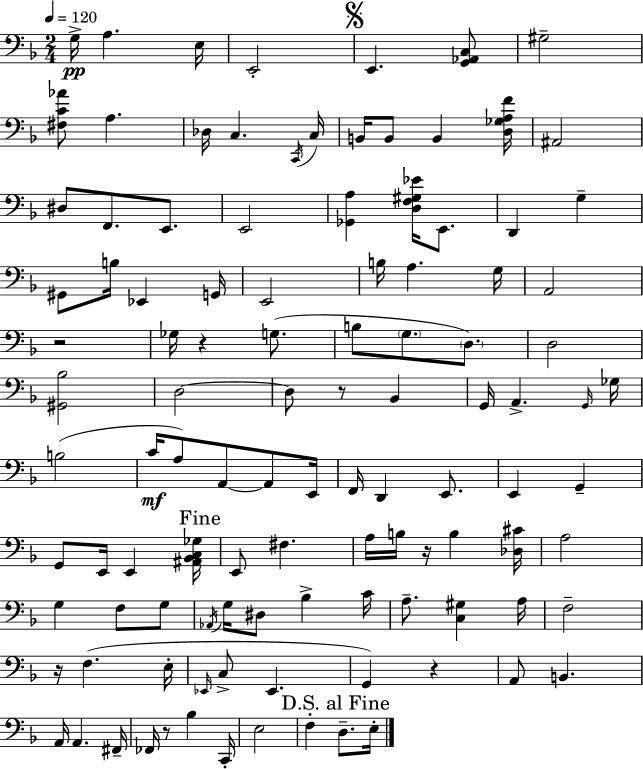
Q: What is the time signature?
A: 2/4